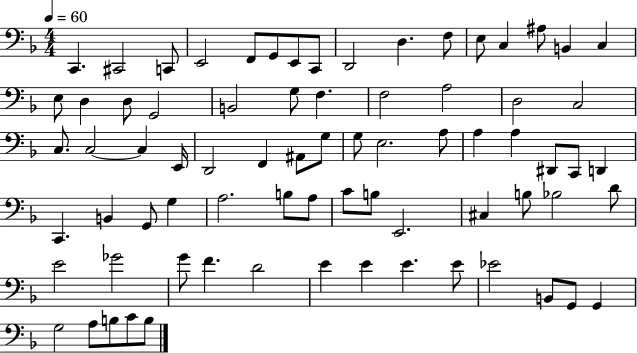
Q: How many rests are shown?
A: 0